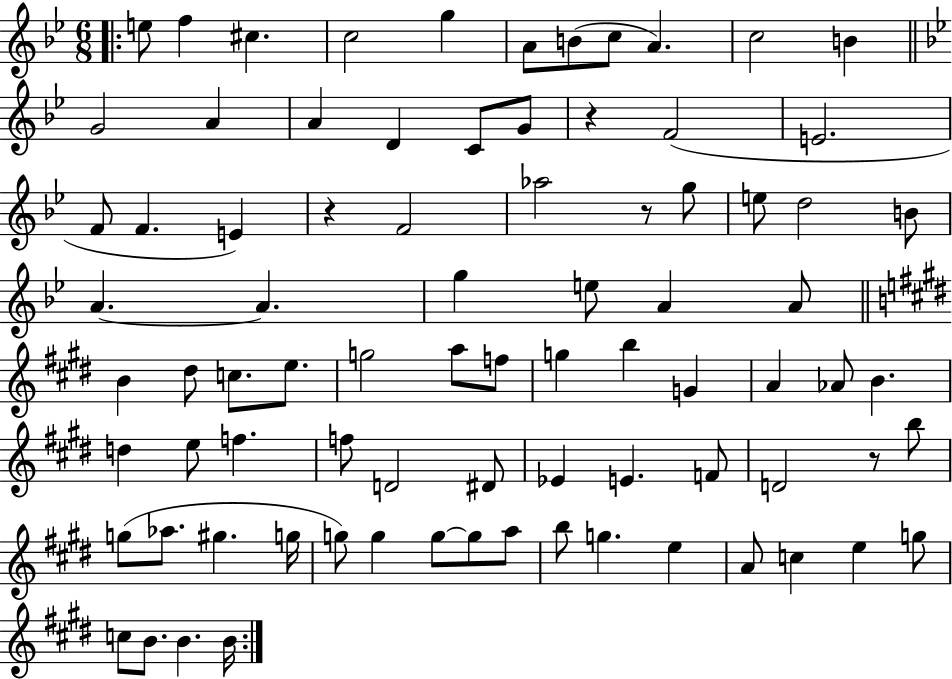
E5/e F5/q C#5/q. C5/h G5/q A4/e B4/e C5/e A4/q. C5/h B4/q G4/h A4/q A4/q D4/q C4/e G4/e R/q F4/h E4/h. F4/e F4/q. E4/q R/q F4/h Ab5/h R/e G5/e E5/e D5/h B4/e A4/q. A4/q. G5/q E5/e A4/q A4/e B4/q D#5/e C5/e. E5/e. G5/h A5/e F5/e G5/q B5/q G4/q A4/q Ab4/e B4/q. D5/q E5/e F5/q. F5/e D4/h D#4/e Eb4/q E4/q. F4/e D4/h R/e B5/e G5/e Ab5/e. G#5/q. G5/s G5/e G5/q G5/e G5/e A5/e B5/e G5/q. E5/q A4/e C5/q E5/q G5/e C5/e B4/e. B4/q. B4/s